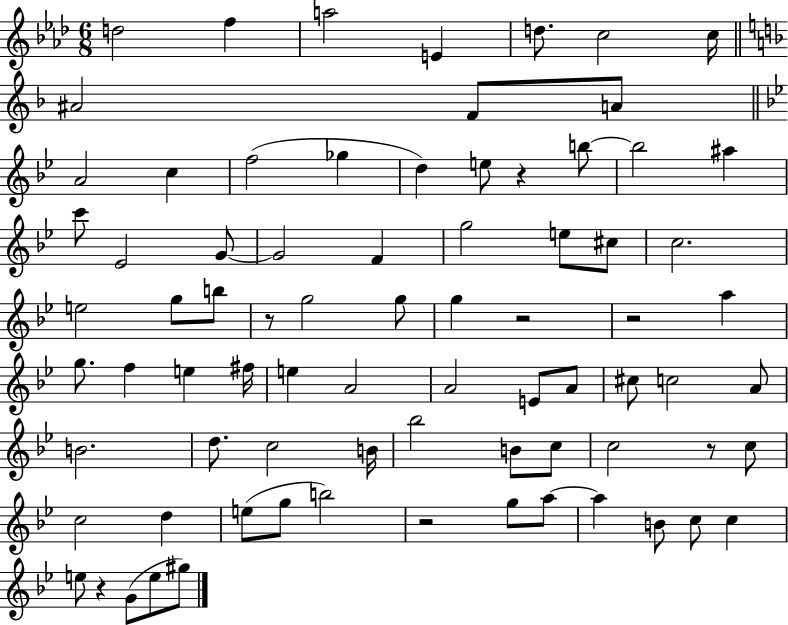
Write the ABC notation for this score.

X:1
T:
M:6/8
L:1/8
K:Ab
=d4 f2 | =a4 =E2 | =d3/2 c4 c/2 ||
K:Dm
^A4 F =A ||
K:Bb
A4 c2 | (f4 _g2 | d2) =e z2 =b- | =b4 ^a2 |
c' E4 G- | G4 F2 | g4 =e ^c | c6 |
=e4 g =b | z g4 g | g2 z4 | z4 a2 |
g3/2 f2 =e2 ^f/2 | =e2 A4 | A4 =E A | ^c =c4 A |
=B6 | d3/2 c4 =B/2 | b4 =B c | c4 z c |
c4 d2 | (=e g =b4) | z4 g a- | a2 =B c c2 |
=e z2 (G =e ^g) |]